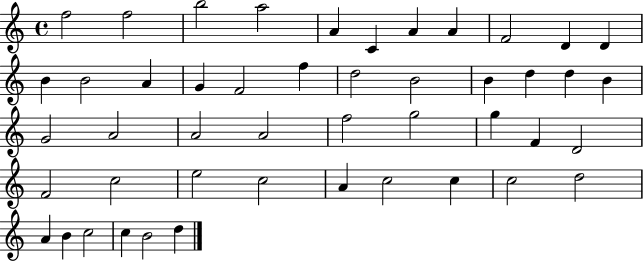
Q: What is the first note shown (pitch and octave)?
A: F5